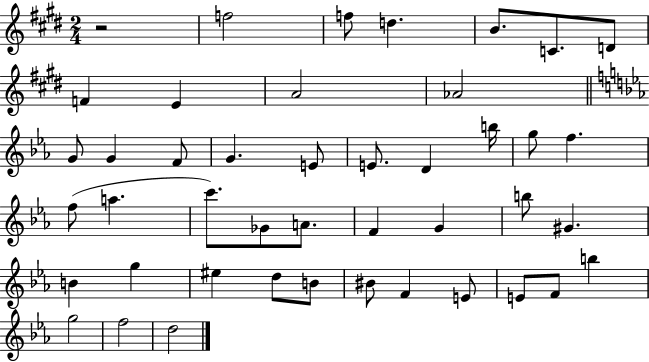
R/h F5/h F5/e D5/q. B4/e. C4/e. D4/e F4/q E4/q A4/h Ab4/h G4/e G4/q F4/e G4/q. E4/e E4/e. D4/q B5/s G5/e F5/q. F5/e A5/q. C6/e. Gb4/e A4/e. F4/q G4/q B5/e G#4/q. B4/q G5/q E#5/q D5/e B4/e B#4/e F4/q E4/e E4/e F4/e B5/q G5/h F5/h D5/h